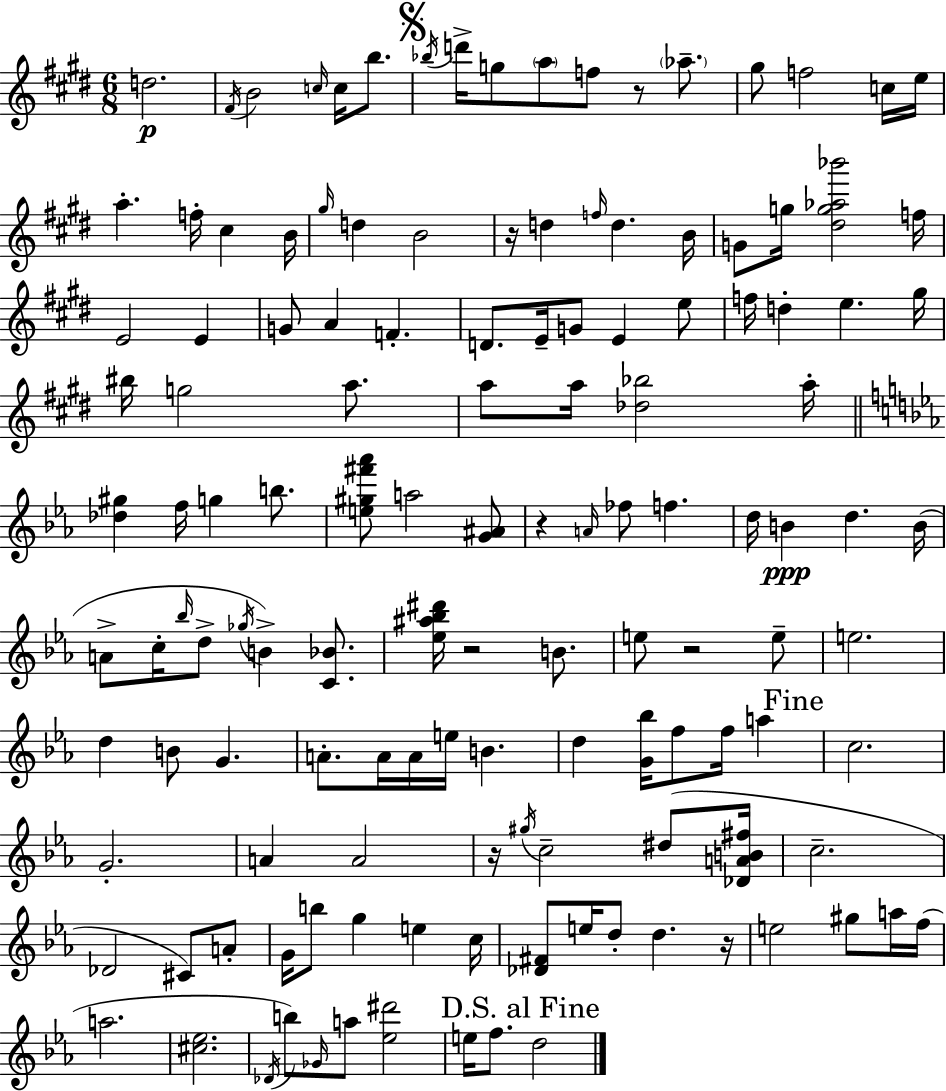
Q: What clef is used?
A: treble